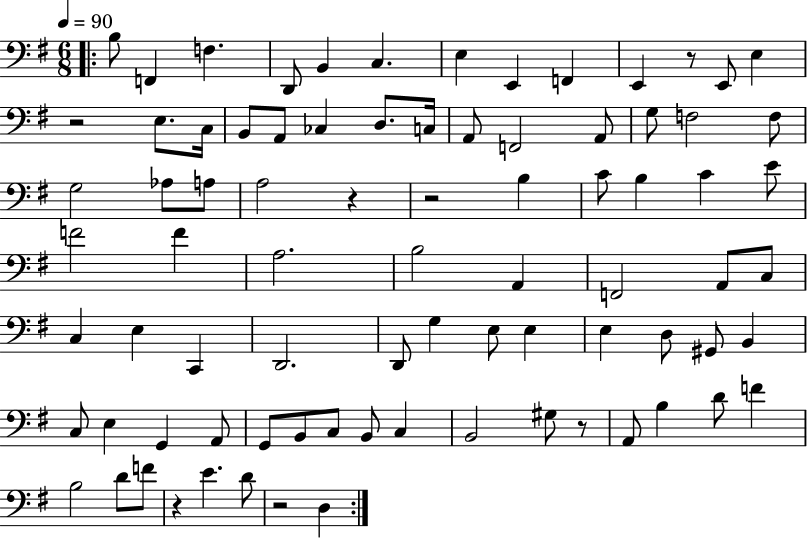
X:1
T:
M:6/8
L:1/8
Q:1/4=90
K:G clef=bass
|: B, =F,,2 =F,3 | D,, B,,2 C,3 | E,2 E,,2 =F,,2 | E,,2 z E,, E,2 |
z4 E,3/2 C,/2 | B,, A,, _C,2 D,3/2 =C,/2 | A,, =F,,4 A,, | G, =F,4 =F, |
G,4 _A, =A, | A,4 z2 | z4 B,2 | C B,2 C2 E |
=F4 =F2 | A,6 | B,4 A,,2 | =F,,4 A,, C, |
C,2 E,2 C,,2 | D,,6 | D,, G,2 E, E,2 | E,2 D, ^G,, B,,2 |
C, E,2 G,,2 A,, | G,, B,, C, B,, C,2 | B,,4 ^G, z | A,, B,2 D =F2 |
B,4 D =F | z2 E3 D | z4 D,2 :|